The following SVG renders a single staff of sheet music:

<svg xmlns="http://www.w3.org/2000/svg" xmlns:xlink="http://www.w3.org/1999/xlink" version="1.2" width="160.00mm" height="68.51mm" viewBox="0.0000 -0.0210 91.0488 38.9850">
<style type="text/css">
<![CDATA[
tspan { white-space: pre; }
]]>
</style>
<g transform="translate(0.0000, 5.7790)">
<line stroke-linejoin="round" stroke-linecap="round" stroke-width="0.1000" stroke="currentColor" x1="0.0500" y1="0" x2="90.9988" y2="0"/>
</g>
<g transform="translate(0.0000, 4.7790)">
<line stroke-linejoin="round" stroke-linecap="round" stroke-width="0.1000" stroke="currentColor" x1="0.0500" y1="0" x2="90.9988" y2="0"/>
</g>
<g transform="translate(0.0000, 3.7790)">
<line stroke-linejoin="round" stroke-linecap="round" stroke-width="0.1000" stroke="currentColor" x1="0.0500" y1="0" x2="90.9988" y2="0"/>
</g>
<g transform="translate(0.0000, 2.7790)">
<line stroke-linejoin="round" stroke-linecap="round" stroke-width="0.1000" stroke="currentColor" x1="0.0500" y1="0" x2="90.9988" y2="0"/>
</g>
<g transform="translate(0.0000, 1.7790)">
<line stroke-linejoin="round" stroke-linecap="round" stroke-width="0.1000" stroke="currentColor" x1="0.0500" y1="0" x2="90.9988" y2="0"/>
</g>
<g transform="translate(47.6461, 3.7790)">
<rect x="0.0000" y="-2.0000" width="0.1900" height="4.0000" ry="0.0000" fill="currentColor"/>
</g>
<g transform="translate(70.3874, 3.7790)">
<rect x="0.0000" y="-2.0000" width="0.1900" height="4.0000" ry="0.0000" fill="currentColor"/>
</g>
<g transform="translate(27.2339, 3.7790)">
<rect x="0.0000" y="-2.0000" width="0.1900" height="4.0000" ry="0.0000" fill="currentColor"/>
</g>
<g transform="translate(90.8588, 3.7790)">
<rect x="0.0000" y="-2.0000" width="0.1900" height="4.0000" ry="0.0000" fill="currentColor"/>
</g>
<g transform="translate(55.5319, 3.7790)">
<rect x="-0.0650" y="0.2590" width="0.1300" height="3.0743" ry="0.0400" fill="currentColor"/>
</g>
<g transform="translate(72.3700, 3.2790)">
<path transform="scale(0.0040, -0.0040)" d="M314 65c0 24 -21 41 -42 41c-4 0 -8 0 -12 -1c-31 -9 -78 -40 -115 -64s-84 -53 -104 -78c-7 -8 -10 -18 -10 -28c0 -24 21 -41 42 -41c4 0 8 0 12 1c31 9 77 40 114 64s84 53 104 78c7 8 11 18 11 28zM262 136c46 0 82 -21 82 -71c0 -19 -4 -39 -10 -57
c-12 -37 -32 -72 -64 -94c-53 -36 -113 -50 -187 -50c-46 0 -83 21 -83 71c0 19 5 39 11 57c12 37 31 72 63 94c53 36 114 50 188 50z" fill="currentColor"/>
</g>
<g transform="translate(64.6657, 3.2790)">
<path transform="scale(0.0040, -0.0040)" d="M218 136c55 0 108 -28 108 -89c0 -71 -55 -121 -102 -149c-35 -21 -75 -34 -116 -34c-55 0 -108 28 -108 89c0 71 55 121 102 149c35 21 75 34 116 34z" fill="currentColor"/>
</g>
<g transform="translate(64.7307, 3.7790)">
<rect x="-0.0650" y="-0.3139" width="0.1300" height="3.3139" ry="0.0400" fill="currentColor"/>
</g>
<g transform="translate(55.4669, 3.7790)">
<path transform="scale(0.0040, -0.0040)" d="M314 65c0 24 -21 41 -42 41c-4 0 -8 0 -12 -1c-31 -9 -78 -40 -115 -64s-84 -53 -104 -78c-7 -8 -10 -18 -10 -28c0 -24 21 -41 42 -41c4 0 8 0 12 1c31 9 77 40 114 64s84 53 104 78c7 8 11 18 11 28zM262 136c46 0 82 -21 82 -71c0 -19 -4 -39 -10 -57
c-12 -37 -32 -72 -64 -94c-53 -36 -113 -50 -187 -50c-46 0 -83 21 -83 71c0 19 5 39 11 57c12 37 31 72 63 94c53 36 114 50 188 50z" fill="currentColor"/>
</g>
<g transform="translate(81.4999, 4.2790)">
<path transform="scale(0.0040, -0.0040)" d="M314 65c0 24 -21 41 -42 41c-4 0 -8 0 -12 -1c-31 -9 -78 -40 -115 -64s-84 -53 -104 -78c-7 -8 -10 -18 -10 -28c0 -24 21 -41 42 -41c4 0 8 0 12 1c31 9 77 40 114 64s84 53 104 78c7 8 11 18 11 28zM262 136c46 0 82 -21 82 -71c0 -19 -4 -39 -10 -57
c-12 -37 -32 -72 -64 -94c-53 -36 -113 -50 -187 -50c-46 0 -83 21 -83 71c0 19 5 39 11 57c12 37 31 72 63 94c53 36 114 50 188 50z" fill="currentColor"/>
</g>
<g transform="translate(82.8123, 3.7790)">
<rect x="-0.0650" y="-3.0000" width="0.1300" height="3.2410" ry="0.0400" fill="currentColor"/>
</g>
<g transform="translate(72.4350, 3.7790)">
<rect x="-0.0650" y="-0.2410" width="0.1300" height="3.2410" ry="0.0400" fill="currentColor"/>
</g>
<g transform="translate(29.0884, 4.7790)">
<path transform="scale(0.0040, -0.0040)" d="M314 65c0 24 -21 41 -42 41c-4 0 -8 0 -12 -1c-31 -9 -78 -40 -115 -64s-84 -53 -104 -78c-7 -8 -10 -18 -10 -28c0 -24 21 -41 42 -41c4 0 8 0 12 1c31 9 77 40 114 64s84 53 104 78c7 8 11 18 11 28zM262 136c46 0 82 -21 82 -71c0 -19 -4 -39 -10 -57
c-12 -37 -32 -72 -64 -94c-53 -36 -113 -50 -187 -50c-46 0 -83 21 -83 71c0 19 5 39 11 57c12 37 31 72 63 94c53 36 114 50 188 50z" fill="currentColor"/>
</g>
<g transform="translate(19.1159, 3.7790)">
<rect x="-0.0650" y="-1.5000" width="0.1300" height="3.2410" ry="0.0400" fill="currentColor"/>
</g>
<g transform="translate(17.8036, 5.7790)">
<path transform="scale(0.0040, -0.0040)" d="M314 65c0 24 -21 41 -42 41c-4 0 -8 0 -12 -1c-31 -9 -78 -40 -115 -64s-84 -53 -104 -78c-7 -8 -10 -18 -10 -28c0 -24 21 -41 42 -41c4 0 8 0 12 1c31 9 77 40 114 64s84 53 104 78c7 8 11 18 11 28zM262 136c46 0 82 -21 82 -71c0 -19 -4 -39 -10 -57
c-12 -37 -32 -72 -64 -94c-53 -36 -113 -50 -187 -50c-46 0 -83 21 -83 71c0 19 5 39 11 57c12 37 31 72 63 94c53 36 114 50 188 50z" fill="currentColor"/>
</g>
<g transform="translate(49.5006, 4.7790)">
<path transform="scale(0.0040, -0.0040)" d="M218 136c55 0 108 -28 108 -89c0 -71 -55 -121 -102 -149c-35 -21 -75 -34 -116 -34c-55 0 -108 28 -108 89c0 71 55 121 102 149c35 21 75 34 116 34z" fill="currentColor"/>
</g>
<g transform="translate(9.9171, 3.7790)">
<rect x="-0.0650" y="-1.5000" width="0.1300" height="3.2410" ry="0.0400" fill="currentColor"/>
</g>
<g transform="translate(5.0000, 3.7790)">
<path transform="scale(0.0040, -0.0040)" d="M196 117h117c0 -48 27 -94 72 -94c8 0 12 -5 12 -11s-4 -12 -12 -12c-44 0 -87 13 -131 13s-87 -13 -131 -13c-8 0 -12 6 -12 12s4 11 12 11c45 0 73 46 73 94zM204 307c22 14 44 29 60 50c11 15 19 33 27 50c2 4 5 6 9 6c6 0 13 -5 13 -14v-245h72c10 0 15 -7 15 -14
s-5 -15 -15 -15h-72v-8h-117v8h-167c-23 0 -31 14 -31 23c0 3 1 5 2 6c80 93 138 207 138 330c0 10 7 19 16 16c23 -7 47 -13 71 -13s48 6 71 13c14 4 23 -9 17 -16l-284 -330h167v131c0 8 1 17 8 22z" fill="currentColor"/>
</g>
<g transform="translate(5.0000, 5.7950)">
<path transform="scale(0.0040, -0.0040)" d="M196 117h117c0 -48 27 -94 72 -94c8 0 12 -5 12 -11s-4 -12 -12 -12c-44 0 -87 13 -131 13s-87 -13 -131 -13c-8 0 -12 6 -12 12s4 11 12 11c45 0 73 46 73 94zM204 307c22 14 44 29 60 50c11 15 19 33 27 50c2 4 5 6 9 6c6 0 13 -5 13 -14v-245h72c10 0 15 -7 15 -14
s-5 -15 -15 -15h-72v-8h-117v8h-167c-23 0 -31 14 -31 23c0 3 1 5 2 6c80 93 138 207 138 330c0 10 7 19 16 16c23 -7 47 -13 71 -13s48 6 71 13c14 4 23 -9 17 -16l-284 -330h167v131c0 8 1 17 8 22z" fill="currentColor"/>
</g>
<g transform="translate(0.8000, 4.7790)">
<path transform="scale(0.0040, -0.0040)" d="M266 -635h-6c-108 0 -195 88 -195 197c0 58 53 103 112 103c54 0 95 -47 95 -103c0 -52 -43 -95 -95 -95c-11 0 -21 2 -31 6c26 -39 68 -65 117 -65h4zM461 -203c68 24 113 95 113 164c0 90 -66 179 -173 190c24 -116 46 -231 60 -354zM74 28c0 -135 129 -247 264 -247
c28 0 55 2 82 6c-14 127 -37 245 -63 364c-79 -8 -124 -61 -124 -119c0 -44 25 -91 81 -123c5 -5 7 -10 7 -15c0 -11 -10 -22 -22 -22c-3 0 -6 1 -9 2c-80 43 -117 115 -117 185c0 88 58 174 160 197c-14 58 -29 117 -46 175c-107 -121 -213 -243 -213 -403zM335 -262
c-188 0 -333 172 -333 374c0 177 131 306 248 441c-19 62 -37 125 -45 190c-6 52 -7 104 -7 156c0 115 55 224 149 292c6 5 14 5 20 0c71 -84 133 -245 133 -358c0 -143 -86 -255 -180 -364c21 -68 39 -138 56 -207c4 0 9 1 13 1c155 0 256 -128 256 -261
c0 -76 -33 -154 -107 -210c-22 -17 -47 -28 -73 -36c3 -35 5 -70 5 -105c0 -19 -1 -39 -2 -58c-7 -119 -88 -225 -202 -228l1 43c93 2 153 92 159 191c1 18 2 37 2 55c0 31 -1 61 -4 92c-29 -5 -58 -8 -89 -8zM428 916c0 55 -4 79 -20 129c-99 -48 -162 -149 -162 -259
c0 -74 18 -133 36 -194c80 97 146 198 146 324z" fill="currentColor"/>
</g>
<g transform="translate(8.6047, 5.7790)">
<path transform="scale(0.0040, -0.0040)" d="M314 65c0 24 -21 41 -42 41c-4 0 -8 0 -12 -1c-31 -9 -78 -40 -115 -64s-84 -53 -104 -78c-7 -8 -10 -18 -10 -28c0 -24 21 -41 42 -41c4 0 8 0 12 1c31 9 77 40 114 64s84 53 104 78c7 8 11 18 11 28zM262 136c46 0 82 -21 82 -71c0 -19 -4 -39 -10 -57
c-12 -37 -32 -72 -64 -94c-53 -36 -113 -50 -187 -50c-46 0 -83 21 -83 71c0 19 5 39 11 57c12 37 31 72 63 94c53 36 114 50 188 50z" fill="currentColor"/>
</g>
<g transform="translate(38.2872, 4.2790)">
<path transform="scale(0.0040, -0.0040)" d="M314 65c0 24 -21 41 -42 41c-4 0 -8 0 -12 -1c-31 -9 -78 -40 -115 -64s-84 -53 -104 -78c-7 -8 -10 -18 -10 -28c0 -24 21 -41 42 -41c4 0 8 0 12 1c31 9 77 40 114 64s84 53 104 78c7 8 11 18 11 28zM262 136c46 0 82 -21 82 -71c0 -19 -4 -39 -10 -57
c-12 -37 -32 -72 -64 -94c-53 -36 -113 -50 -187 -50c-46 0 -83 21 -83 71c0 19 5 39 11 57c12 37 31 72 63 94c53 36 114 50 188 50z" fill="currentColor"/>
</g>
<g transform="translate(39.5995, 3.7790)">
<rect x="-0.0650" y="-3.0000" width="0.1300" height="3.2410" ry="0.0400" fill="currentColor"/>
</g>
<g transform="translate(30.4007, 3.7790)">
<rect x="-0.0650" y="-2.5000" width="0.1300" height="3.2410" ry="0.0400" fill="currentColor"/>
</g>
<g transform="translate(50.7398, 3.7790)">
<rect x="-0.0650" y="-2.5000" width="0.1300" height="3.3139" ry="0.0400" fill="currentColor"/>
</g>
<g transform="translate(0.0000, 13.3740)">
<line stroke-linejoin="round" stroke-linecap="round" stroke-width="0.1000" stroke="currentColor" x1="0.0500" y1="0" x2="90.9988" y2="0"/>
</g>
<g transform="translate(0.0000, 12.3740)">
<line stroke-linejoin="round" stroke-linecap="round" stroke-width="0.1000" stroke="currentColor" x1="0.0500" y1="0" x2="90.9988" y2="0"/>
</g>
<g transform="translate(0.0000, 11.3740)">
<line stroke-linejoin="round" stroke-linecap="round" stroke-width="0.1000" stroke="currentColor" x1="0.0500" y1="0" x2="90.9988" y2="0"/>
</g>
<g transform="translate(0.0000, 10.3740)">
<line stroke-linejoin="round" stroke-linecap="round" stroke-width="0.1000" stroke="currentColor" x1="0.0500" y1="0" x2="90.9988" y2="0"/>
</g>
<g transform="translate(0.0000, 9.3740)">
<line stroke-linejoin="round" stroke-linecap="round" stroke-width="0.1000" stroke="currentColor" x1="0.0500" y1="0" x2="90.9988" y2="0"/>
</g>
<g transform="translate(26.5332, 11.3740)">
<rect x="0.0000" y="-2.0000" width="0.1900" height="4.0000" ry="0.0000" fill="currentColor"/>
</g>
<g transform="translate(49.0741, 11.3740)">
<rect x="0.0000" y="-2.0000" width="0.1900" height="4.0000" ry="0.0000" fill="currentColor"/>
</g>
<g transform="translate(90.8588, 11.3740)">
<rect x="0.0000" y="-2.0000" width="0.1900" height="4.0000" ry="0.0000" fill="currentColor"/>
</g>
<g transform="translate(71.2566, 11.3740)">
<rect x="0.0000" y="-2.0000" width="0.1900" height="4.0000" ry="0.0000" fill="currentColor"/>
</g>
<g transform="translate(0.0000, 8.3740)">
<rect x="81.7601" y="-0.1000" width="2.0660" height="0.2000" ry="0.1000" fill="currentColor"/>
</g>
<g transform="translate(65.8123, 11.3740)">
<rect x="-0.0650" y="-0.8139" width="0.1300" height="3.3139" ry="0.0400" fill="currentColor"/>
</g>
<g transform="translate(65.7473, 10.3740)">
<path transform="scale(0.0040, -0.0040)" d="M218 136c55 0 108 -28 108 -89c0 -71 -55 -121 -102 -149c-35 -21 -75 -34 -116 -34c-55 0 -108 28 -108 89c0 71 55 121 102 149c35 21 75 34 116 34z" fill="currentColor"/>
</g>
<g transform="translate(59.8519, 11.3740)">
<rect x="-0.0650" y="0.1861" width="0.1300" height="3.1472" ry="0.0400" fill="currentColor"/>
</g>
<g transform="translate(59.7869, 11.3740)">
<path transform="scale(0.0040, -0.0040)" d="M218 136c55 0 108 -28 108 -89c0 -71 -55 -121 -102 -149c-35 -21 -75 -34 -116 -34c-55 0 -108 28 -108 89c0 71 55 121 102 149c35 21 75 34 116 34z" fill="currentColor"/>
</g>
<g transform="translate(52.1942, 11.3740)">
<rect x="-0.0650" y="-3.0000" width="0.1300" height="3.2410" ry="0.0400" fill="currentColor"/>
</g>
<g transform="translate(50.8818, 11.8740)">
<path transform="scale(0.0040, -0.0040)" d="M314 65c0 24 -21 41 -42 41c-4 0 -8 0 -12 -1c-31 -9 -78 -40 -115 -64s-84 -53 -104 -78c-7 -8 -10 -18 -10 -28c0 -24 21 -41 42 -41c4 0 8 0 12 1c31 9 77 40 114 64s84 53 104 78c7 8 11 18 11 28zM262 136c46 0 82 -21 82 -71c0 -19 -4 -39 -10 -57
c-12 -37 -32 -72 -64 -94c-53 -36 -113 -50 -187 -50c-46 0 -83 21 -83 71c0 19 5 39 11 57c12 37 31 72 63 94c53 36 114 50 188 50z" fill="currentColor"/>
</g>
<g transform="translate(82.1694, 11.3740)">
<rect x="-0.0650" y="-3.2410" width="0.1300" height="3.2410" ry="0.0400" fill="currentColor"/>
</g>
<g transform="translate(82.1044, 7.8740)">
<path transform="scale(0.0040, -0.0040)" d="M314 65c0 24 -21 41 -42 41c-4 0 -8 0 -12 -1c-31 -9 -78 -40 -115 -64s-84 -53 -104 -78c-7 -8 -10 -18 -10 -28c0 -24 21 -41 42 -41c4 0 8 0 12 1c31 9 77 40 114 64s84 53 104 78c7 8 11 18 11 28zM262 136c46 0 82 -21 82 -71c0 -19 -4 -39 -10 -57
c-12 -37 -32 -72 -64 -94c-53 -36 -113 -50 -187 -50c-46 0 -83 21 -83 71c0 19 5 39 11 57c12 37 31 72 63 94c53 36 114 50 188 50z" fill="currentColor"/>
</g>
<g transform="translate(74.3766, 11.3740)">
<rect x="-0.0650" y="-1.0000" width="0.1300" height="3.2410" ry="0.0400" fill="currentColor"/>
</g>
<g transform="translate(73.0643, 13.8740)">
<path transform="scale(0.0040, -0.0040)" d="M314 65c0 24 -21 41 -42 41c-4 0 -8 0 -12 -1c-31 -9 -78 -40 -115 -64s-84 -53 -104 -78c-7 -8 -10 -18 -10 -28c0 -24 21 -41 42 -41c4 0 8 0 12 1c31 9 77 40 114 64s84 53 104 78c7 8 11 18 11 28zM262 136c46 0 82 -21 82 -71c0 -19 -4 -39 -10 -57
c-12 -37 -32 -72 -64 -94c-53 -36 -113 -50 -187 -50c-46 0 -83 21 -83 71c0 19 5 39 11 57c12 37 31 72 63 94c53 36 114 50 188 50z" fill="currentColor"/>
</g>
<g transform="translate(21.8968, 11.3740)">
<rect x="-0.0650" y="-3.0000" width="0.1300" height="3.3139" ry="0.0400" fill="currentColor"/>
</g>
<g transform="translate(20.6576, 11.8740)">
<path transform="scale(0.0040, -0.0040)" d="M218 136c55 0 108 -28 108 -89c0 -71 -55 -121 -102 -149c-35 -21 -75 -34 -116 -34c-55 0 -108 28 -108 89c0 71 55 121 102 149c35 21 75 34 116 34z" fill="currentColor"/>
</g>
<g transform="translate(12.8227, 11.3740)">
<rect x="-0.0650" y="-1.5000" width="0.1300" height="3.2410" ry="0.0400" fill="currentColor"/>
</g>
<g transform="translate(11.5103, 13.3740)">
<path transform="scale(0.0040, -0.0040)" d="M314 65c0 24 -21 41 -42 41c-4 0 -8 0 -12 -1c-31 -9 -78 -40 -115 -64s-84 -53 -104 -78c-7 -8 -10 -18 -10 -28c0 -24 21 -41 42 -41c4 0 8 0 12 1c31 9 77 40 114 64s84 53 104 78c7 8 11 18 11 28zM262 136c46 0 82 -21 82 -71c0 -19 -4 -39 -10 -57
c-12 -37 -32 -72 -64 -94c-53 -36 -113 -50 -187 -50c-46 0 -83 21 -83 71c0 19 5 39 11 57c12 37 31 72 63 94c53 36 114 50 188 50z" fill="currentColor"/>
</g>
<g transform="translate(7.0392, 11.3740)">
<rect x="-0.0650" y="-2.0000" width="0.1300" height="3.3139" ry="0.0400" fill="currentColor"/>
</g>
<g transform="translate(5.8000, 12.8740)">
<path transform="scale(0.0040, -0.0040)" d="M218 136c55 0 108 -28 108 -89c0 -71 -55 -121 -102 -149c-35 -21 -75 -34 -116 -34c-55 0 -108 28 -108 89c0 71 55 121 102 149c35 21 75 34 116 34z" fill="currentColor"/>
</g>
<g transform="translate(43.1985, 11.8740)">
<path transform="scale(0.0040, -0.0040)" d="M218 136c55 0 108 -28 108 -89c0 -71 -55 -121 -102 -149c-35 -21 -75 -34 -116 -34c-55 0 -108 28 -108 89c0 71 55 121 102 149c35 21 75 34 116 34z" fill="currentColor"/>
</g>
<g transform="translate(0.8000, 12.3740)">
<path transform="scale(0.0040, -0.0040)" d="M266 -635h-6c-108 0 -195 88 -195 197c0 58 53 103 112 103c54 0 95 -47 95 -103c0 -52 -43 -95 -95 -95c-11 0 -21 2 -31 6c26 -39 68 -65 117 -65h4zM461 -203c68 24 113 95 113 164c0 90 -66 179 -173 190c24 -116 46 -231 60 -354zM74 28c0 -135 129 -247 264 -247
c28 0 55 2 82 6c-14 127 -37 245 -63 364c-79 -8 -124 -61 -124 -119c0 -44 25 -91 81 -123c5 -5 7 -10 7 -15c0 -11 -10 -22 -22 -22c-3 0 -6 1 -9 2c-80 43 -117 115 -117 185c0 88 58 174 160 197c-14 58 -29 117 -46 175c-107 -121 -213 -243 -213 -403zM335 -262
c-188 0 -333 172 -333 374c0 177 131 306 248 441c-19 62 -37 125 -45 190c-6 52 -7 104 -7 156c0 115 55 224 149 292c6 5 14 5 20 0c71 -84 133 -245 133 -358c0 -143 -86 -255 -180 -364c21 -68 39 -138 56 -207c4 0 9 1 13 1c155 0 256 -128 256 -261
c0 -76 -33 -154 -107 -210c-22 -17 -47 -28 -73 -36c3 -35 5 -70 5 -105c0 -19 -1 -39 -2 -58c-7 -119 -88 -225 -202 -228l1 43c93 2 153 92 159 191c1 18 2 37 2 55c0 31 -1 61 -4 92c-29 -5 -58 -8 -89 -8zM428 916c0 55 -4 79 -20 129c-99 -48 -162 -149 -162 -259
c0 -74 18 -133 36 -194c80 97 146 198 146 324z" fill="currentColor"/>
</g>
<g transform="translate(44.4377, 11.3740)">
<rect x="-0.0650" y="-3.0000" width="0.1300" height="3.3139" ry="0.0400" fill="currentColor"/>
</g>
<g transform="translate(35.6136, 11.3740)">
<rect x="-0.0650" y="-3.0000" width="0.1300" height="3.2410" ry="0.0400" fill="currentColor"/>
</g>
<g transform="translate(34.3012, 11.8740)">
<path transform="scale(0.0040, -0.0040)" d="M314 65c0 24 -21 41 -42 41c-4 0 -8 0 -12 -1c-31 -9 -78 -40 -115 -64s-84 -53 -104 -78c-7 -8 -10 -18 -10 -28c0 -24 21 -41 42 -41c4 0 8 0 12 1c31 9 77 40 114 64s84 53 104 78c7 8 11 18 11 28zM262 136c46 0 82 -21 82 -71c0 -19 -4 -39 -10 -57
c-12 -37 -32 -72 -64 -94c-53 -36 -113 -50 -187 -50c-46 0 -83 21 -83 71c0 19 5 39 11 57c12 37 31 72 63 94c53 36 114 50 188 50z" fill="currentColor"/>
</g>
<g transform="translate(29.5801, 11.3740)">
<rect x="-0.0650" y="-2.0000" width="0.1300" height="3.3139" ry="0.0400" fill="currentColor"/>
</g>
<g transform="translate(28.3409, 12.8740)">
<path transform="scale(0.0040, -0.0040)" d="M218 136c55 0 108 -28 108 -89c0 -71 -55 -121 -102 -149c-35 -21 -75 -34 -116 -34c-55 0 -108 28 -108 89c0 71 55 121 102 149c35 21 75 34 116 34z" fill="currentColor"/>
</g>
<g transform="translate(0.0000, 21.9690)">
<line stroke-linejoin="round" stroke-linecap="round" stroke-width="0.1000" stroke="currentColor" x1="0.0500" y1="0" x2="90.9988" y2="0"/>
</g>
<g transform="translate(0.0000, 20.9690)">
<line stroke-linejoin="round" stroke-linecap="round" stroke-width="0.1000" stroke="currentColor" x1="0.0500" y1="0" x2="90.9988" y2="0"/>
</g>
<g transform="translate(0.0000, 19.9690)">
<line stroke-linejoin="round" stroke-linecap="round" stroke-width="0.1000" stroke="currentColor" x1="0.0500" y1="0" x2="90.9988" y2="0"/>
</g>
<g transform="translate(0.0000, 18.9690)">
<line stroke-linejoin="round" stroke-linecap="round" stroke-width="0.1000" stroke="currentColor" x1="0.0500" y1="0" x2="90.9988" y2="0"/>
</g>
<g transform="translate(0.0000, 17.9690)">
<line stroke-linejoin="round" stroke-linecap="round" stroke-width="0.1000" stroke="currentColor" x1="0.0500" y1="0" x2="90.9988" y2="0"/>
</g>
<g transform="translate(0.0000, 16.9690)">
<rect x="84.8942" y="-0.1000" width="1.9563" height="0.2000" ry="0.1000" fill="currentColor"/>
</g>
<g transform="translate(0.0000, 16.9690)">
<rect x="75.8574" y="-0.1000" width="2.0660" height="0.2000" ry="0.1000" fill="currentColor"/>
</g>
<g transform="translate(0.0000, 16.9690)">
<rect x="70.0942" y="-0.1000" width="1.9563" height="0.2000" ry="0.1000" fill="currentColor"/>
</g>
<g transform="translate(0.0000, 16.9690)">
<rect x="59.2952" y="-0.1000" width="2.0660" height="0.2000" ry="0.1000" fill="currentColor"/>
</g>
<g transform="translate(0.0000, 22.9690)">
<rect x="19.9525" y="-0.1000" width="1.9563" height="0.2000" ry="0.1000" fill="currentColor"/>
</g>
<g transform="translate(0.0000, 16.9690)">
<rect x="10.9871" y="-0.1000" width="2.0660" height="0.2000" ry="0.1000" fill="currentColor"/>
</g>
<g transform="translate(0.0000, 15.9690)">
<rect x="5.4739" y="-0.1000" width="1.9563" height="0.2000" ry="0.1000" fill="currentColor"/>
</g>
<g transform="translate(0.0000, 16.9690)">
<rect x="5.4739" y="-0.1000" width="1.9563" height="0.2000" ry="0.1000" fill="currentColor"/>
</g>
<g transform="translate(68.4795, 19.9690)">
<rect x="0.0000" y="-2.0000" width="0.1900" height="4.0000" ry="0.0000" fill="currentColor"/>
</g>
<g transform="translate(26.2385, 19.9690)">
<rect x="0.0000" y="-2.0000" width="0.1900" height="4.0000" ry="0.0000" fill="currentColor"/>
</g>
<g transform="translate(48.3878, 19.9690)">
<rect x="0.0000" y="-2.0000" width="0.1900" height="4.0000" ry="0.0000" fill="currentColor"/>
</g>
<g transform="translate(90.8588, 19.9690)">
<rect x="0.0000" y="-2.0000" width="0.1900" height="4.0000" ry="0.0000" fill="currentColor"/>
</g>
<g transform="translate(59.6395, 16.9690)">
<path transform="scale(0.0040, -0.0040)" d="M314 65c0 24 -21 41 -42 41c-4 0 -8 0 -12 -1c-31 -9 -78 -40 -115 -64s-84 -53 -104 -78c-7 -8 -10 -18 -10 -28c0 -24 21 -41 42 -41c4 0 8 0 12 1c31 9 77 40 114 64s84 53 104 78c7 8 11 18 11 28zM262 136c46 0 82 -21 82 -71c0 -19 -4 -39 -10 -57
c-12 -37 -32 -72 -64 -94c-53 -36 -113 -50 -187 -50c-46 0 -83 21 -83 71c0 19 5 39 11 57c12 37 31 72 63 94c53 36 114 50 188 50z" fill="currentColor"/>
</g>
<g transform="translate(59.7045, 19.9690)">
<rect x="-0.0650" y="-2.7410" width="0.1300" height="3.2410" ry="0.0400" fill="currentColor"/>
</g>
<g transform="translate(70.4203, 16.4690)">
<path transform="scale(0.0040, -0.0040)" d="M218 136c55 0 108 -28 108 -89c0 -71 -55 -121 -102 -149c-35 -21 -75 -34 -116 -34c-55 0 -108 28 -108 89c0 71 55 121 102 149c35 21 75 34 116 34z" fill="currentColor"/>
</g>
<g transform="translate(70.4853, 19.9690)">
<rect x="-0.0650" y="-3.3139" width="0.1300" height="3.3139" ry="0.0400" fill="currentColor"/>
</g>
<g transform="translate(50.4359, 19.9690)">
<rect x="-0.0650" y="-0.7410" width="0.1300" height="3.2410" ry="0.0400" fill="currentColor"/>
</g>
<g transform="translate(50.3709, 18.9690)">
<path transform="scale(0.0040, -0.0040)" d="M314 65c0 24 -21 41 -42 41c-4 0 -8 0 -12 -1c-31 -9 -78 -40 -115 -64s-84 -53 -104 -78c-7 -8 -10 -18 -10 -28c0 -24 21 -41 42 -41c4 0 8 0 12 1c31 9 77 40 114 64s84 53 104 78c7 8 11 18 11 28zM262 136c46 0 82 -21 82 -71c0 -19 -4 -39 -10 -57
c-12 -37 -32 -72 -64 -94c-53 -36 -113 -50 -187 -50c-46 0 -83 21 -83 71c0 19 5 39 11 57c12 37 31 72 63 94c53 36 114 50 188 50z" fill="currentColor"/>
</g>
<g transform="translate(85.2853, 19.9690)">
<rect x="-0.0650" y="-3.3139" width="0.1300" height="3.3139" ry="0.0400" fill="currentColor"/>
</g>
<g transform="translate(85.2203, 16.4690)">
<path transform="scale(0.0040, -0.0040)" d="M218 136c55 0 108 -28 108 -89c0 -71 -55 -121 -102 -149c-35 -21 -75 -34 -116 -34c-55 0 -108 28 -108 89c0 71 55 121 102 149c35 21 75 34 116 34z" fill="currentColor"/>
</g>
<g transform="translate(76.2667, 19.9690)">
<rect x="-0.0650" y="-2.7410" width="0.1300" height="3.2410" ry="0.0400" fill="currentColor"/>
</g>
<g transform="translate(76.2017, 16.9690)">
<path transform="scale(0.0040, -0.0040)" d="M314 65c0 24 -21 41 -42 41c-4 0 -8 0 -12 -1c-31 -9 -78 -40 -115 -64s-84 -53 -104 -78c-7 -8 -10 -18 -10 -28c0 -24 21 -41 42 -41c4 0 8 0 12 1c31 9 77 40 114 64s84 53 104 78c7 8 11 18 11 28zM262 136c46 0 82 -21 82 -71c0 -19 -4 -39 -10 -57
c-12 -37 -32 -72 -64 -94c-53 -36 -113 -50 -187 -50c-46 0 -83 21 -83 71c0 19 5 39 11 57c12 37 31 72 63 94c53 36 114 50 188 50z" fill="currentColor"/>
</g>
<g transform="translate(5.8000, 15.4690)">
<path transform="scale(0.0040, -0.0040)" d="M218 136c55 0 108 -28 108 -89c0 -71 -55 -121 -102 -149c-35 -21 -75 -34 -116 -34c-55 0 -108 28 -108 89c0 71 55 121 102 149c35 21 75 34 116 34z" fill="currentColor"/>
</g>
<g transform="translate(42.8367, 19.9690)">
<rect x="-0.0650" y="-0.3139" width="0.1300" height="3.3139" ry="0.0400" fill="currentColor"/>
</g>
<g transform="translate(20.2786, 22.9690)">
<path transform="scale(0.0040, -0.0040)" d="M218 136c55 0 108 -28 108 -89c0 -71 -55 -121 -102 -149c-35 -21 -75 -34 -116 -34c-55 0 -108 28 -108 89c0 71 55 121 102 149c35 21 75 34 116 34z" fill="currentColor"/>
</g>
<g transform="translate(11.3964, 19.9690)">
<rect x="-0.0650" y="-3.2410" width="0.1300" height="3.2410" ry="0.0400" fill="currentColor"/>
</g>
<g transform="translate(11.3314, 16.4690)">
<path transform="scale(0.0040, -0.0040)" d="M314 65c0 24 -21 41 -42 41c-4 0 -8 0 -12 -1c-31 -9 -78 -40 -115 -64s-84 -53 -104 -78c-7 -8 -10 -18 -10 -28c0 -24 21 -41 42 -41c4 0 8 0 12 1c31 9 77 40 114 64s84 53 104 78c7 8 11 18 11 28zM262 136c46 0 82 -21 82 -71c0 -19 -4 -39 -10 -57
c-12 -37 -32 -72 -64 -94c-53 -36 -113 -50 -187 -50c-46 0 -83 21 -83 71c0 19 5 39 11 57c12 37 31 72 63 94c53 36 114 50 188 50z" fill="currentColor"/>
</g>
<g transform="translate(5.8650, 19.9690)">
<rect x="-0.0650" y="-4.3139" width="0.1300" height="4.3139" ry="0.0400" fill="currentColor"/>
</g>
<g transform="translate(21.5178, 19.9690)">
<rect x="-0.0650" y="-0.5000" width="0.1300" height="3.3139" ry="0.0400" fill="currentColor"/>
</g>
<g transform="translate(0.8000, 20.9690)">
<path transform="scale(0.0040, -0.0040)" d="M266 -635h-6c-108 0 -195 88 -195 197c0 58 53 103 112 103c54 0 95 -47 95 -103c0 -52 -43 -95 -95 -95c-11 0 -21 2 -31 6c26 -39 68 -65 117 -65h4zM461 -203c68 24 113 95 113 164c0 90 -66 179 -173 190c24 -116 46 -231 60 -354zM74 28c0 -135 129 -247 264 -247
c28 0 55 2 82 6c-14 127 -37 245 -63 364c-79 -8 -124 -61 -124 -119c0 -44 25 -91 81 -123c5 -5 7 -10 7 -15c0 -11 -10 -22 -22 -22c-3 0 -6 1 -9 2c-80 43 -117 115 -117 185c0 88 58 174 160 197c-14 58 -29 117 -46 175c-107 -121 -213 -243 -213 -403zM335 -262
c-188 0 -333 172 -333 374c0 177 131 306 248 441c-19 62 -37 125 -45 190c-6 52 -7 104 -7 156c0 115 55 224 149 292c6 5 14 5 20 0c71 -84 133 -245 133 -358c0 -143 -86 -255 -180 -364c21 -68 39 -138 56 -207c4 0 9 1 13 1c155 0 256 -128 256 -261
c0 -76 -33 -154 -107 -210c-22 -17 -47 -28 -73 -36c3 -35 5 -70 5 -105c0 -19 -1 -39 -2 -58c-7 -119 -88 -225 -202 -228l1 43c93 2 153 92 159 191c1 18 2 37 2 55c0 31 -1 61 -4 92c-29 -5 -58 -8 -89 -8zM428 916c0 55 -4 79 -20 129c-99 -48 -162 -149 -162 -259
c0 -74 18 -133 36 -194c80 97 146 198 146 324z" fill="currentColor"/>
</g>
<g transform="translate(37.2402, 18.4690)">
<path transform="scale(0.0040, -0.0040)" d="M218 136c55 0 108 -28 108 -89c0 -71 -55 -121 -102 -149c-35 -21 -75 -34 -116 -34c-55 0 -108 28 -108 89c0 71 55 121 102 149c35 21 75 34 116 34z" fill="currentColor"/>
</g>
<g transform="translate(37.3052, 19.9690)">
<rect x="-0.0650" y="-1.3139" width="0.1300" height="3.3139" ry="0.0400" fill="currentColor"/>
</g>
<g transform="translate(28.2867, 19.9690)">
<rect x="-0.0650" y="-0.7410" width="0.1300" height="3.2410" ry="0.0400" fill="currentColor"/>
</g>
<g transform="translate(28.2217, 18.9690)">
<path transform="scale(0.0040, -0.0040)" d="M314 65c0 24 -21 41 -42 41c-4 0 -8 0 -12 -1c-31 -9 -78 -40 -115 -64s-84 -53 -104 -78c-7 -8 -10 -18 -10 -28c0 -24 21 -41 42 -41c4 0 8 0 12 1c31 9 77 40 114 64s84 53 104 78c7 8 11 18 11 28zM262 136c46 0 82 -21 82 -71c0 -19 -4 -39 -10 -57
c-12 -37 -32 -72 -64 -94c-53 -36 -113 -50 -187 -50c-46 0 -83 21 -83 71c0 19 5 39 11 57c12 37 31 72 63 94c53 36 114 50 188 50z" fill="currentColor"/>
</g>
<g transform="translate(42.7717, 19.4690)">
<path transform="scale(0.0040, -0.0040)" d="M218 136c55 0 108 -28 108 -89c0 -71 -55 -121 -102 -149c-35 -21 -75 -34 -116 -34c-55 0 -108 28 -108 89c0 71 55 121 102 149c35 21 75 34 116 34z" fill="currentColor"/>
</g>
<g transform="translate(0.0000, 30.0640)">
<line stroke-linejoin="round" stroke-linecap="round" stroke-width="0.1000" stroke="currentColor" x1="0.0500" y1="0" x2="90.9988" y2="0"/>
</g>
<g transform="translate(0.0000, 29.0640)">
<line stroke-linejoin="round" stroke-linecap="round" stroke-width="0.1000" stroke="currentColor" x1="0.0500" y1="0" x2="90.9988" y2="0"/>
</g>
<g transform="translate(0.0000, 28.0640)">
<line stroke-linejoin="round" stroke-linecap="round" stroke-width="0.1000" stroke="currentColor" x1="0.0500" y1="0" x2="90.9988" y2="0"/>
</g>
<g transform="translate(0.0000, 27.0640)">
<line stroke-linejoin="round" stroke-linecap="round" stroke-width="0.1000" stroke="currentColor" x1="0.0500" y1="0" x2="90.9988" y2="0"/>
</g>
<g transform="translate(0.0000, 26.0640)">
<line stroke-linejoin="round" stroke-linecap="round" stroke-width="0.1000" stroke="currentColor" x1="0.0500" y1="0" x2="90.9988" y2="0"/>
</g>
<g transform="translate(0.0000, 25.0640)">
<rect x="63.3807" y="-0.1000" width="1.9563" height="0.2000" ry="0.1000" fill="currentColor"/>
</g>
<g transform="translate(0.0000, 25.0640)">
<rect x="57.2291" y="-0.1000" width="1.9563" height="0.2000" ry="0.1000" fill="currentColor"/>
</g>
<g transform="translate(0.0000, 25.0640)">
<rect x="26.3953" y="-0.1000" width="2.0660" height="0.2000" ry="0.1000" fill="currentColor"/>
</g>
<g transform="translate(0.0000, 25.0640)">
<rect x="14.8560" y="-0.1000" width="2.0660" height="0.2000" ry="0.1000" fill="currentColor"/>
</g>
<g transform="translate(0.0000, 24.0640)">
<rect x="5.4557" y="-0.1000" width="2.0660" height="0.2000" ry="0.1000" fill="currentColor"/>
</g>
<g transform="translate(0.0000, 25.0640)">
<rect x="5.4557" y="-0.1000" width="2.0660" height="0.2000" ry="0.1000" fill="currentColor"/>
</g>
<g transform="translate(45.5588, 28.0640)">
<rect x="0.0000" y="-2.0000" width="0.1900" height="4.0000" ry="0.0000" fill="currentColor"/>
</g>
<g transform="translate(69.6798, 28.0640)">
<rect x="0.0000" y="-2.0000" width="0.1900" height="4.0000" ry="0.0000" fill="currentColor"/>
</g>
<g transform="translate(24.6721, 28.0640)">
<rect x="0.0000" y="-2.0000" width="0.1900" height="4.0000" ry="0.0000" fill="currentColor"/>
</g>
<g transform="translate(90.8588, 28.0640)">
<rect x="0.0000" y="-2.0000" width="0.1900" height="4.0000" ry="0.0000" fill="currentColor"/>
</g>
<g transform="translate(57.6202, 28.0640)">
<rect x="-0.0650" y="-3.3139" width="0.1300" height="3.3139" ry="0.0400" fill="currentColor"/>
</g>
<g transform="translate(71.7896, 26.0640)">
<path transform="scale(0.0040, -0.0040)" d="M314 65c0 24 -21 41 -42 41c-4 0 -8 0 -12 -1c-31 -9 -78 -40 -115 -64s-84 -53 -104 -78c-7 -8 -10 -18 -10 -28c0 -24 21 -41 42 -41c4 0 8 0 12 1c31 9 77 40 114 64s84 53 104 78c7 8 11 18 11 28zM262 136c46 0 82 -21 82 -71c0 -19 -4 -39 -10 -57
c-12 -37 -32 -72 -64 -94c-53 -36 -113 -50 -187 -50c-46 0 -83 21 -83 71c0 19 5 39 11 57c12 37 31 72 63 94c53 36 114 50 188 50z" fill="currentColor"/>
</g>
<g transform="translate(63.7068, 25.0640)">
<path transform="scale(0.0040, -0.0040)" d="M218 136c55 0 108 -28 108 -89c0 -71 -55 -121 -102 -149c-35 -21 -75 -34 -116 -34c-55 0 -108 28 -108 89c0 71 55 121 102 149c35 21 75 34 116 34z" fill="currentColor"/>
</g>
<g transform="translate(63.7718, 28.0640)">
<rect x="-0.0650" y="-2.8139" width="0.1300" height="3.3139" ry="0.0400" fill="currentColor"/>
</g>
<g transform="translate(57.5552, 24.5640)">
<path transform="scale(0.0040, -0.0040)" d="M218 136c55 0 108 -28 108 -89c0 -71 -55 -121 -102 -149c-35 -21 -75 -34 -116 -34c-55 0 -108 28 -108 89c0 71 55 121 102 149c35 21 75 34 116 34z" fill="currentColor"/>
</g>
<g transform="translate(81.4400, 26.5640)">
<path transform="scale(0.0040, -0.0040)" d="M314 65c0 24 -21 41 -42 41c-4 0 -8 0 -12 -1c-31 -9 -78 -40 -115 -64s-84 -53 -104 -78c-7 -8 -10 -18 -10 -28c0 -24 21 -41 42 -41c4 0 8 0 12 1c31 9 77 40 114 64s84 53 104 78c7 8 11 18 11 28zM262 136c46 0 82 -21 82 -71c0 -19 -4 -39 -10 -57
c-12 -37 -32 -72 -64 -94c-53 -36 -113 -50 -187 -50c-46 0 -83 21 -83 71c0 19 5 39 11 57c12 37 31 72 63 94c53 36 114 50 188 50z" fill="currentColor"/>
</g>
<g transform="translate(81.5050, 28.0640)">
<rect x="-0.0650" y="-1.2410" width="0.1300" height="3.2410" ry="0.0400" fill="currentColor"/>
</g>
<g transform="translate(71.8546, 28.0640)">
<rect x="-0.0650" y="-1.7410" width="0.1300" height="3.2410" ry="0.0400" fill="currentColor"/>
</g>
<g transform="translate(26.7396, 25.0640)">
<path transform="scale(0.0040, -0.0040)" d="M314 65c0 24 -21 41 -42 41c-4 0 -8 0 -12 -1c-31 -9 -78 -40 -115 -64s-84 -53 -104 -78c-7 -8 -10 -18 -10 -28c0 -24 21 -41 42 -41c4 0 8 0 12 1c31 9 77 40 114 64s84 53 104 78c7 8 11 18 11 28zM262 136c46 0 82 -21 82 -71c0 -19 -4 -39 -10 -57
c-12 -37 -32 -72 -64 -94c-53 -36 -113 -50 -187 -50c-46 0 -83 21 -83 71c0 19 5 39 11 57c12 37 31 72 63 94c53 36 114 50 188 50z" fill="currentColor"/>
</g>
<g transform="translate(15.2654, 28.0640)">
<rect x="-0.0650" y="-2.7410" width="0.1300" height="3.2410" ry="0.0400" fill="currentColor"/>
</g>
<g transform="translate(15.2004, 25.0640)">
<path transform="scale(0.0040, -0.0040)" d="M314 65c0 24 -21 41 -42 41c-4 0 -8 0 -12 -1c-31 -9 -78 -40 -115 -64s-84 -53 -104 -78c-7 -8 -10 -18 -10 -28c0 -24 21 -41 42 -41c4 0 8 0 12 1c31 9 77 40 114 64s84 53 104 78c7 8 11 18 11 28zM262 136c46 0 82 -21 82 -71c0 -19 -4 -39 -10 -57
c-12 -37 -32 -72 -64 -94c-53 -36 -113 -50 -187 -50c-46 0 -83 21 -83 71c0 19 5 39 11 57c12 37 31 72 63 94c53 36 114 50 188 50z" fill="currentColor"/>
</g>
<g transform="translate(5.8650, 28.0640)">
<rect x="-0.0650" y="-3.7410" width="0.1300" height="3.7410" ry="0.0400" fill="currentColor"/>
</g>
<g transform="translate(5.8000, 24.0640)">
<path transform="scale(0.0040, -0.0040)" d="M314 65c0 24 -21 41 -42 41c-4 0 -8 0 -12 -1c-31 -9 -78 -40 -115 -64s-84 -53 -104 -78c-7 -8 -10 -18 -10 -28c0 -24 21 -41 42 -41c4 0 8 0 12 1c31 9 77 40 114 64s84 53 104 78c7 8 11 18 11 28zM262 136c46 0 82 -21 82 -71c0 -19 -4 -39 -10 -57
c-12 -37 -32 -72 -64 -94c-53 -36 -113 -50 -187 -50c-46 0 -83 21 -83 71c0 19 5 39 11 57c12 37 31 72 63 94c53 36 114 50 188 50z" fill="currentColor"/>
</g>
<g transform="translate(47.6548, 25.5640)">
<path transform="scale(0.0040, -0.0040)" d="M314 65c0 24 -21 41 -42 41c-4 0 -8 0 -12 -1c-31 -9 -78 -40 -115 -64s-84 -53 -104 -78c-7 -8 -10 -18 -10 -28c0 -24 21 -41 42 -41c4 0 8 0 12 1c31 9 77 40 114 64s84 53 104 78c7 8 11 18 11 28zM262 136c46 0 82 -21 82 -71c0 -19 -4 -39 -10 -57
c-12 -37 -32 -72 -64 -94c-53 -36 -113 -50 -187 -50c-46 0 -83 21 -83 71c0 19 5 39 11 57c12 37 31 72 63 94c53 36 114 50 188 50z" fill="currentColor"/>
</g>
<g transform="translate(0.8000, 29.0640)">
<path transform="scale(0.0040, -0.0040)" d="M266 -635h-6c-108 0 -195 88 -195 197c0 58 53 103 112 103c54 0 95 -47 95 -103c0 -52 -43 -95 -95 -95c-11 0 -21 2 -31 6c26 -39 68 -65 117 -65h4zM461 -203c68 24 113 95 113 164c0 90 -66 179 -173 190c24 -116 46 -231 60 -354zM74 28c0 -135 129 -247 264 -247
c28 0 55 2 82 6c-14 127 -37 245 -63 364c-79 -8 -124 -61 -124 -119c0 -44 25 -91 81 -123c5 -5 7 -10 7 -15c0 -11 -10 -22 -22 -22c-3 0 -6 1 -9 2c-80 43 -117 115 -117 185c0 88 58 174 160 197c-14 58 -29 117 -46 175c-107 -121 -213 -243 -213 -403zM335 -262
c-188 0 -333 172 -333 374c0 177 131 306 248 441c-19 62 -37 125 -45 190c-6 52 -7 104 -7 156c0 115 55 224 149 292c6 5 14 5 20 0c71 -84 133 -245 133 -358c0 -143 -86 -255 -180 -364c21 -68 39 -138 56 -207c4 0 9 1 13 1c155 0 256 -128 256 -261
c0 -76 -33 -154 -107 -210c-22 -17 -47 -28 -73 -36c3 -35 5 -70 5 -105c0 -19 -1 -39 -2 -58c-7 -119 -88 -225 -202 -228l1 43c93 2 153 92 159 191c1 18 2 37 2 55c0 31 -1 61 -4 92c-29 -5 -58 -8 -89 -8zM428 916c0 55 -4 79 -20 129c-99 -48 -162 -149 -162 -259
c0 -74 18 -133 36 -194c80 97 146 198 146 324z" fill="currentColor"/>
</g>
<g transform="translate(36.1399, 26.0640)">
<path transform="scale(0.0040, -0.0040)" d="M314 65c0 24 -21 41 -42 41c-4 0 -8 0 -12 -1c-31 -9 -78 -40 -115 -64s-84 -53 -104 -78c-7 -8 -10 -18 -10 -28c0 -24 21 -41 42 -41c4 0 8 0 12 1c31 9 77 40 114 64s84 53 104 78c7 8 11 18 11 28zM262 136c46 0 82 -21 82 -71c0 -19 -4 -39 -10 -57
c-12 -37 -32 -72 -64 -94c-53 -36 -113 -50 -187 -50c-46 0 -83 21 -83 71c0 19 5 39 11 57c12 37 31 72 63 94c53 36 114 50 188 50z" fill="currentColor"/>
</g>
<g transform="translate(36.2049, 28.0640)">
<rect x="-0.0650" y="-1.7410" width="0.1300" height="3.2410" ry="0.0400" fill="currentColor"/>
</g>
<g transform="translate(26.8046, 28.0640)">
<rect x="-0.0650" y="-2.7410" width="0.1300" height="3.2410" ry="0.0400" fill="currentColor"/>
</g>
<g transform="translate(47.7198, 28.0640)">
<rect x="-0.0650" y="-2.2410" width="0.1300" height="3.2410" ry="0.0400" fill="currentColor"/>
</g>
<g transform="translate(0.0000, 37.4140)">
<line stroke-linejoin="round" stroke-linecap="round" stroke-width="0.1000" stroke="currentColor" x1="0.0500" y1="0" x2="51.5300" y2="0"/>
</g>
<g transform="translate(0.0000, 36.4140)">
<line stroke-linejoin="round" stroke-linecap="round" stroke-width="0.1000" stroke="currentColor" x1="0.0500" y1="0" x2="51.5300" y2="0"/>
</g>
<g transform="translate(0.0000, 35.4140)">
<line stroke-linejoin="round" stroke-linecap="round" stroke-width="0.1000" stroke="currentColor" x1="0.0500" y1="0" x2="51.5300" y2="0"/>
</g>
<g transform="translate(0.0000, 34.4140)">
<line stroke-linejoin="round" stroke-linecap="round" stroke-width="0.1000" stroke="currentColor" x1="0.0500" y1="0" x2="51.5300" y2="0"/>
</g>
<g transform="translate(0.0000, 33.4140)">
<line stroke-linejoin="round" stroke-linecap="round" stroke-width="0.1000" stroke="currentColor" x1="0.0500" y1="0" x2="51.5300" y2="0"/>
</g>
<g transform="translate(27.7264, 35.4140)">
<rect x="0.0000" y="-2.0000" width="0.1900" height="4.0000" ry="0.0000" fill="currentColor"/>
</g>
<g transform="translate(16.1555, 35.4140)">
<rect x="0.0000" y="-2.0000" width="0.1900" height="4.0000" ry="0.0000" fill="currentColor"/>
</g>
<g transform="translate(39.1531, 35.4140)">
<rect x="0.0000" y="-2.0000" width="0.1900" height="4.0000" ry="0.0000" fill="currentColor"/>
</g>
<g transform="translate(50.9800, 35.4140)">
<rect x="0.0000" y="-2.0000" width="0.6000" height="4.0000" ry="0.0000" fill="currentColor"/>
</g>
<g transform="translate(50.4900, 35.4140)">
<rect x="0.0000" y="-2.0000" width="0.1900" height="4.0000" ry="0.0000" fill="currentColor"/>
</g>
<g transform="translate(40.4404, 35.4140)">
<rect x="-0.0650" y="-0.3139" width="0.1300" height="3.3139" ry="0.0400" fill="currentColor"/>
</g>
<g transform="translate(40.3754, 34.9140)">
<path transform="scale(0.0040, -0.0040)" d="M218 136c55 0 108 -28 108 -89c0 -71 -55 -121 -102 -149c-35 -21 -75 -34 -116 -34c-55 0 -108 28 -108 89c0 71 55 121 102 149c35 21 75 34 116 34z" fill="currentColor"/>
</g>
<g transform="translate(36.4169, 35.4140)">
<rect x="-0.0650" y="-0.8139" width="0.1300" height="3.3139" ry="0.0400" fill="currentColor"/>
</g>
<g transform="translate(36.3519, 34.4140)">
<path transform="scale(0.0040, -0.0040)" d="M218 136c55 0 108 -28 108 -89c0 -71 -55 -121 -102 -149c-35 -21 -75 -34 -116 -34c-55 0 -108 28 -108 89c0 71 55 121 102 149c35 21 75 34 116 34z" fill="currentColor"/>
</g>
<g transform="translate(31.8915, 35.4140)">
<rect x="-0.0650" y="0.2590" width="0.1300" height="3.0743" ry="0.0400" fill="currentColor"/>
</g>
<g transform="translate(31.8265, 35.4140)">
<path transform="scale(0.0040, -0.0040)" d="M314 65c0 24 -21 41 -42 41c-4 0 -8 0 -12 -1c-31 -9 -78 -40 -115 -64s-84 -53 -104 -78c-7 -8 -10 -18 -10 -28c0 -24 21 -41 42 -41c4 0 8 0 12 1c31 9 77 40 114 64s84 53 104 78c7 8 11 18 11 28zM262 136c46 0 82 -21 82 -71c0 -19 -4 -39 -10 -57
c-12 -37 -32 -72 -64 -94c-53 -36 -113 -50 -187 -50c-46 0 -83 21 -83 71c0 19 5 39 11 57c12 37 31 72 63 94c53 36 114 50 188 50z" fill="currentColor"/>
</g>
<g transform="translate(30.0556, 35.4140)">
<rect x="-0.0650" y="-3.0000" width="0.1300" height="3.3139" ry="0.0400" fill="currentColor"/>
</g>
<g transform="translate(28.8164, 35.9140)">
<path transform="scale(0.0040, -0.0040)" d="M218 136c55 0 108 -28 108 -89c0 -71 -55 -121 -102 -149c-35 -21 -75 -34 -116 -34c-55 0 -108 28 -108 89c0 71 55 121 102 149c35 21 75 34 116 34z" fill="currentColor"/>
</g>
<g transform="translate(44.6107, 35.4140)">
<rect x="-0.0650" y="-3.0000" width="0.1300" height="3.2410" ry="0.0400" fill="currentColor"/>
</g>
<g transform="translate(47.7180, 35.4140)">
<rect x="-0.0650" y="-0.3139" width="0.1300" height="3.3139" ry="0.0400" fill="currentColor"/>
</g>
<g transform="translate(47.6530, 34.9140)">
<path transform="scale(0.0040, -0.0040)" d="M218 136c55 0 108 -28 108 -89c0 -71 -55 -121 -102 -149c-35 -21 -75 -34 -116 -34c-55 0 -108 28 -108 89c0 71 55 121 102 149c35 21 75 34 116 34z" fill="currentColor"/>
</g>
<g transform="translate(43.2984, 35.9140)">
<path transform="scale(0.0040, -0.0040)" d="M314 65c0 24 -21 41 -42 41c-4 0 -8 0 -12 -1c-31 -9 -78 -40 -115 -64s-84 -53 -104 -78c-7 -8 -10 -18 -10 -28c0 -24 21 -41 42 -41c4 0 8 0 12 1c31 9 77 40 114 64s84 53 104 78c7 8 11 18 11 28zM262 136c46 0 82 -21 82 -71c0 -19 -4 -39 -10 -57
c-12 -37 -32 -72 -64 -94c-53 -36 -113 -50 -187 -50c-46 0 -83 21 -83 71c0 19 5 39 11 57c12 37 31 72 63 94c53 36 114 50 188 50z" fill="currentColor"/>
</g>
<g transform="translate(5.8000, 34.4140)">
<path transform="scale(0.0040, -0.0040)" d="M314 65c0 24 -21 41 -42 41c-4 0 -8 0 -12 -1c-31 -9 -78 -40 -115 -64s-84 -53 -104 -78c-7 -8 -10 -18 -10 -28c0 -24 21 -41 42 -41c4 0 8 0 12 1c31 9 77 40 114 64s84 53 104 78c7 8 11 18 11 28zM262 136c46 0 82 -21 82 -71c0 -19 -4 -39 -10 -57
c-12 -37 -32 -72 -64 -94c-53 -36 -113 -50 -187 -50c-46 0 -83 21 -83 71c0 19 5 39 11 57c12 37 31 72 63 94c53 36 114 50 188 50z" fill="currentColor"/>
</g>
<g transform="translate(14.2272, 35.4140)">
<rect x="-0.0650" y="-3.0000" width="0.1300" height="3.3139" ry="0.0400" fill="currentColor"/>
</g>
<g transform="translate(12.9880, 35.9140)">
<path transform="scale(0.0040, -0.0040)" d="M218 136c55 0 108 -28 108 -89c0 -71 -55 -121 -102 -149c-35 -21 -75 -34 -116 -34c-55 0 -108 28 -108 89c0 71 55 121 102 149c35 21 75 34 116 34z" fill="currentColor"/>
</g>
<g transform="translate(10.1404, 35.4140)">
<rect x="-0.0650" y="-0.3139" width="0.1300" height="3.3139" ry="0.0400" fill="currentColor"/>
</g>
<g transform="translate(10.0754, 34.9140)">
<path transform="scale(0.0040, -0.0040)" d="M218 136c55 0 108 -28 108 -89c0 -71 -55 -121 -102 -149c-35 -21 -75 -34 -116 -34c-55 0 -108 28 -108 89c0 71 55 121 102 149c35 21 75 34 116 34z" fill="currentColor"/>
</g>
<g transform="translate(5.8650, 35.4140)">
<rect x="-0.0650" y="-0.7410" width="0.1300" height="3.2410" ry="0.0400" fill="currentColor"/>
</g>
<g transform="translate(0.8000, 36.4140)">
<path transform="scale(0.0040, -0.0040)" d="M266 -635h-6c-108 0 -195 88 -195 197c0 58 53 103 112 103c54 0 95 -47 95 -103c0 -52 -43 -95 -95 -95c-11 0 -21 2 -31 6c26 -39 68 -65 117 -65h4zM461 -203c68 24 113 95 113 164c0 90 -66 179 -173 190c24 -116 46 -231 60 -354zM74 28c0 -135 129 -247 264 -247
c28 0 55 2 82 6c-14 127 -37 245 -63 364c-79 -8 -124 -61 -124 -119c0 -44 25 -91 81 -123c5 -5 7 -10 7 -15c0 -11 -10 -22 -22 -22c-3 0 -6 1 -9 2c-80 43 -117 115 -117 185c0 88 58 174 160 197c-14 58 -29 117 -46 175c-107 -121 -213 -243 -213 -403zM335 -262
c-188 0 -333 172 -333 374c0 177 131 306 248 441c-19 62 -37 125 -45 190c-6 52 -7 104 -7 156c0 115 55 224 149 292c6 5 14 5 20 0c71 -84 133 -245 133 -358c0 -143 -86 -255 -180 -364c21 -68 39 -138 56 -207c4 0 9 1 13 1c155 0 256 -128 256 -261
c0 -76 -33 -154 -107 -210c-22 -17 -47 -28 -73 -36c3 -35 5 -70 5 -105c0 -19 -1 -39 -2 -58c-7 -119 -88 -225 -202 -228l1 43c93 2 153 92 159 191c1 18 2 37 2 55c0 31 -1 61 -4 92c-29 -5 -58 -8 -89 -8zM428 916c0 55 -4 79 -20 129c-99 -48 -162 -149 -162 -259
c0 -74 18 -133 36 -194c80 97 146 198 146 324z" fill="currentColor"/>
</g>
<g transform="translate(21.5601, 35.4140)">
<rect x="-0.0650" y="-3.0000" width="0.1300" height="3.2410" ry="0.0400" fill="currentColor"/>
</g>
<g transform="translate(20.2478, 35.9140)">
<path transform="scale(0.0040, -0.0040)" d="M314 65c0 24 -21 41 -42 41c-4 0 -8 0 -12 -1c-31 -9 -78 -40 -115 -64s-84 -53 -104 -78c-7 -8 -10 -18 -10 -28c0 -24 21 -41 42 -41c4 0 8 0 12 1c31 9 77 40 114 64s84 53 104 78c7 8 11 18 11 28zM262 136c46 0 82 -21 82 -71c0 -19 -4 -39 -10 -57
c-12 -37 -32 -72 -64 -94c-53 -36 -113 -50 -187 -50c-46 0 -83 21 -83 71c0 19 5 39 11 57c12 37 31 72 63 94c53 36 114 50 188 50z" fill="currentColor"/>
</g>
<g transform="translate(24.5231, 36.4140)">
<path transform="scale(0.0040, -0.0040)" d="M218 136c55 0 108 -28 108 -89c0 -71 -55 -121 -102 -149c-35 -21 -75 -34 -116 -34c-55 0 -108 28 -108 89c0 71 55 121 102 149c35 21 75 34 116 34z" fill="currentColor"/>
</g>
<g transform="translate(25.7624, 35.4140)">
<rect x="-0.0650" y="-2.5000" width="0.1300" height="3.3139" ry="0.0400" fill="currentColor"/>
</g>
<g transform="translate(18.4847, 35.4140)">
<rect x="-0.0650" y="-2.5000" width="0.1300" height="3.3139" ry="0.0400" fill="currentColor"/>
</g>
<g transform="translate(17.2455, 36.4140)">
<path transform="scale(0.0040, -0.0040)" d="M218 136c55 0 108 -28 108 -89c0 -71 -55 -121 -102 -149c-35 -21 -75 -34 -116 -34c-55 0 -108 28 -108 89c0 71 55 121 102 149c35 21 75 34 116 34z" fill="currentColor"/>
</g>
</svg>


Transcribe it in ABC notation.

X:1
T:
M:4/4
L:1/8
K:C
E4 E4 | G4 A4 | G2 B4 c2 | c4 A4 |
F2 E4 A2 | F2 A4 A2 | A4 B2 d2 | D4 b4 |
d'2 b4 C2 | d4 e2 c2 | d4 a4 | b2 a4 b2 |
c'4 a4 | a4 f4 | g4 b2 a2 | f4 e4 |
d4 c2 A2 | G2 A4 G2 | A2 B4 d2 | c2 A4 c2 |]